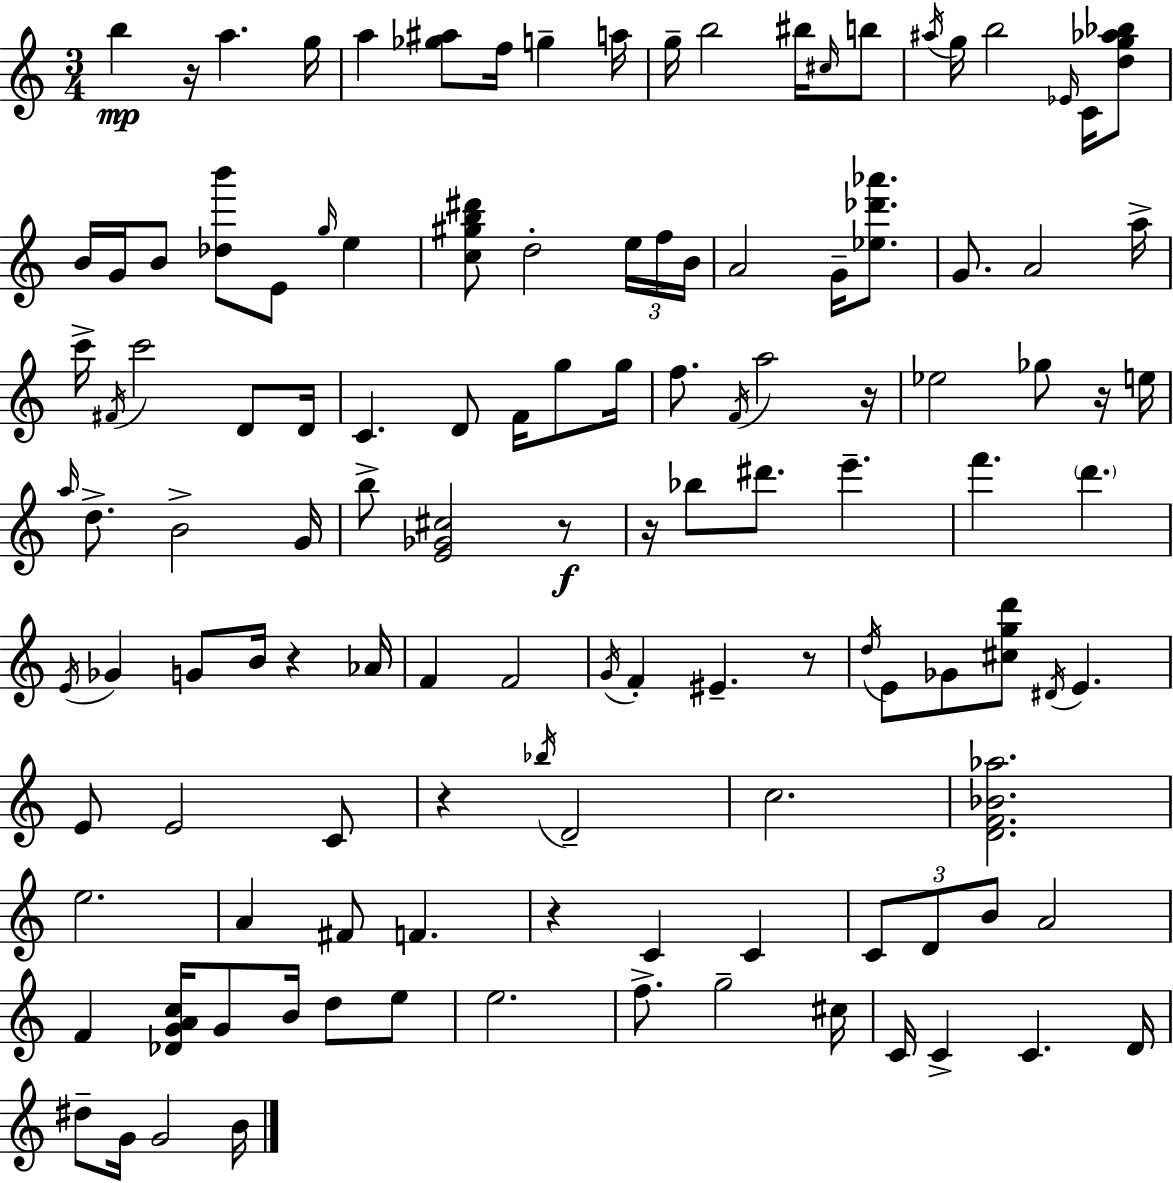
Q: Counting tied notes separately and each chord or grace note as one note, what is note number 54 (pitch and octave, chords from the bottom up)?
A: A5